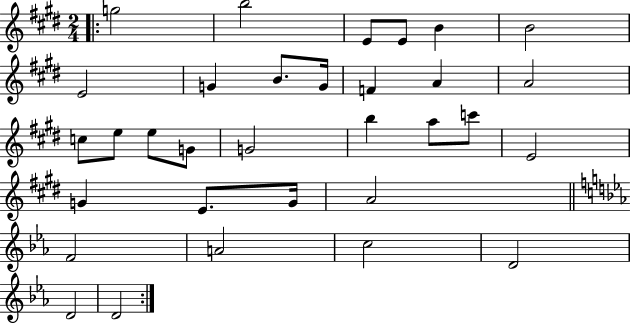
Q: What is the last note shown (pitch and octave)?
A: D4